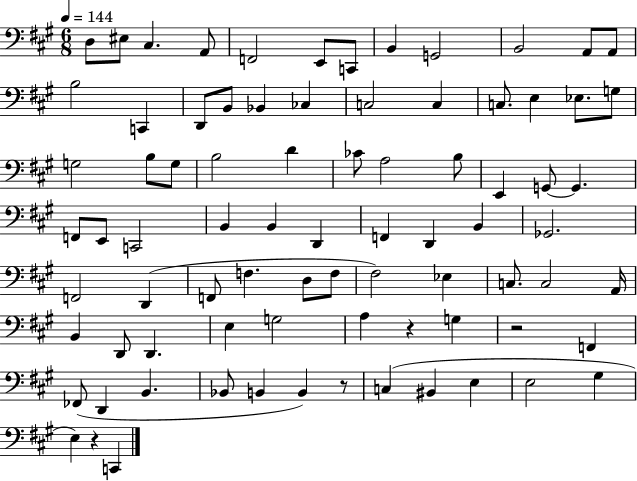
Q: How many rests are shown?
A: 4